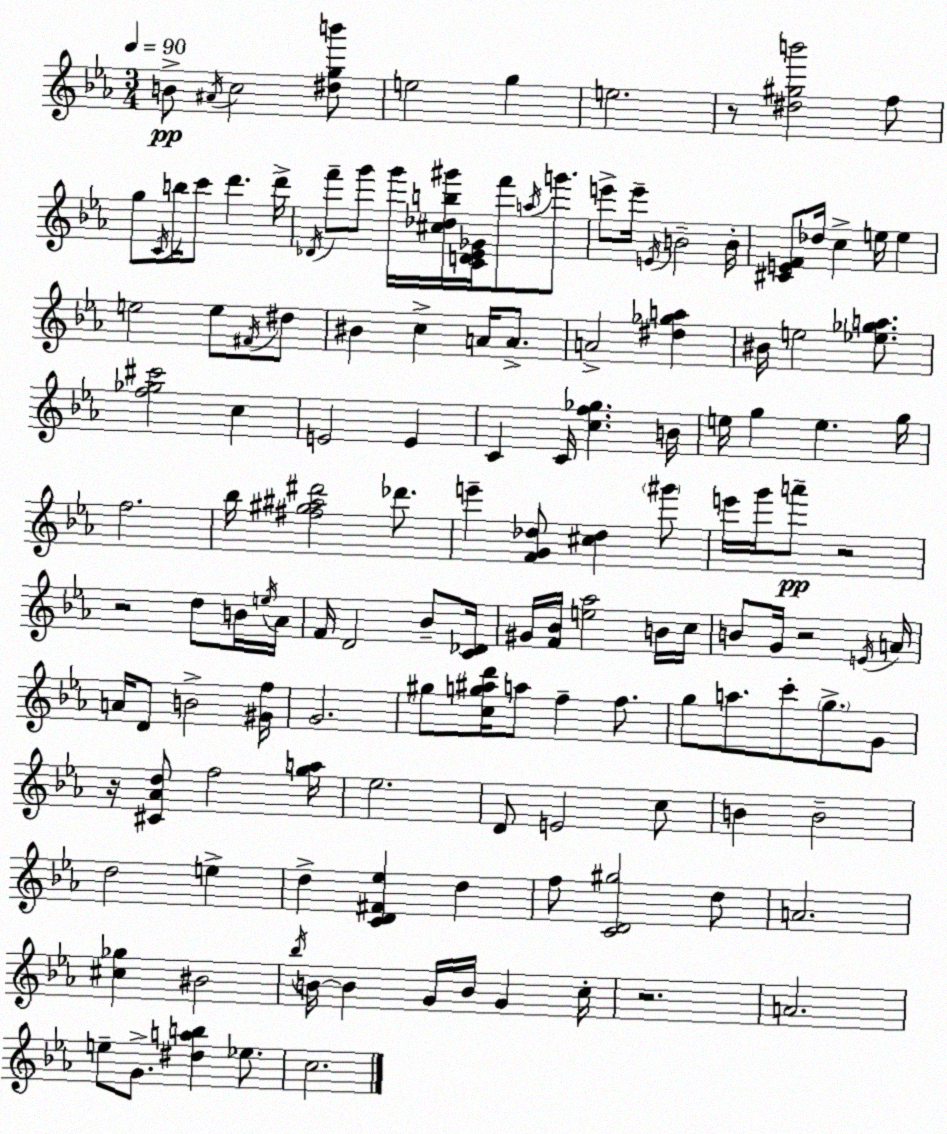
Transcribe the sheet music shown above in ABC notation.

X:1
T:
M:3/4
L:1/8
Q:1/4=90
K:Cm
!pp!!accent!=B {/^A/2} c4 [^dg=b'] | =e4 g2 | =e6 | z [^d^g=b']4 f |
g {/C/2} =b/2 c' d'3 !accent!d'/2 | {/_D/2} !tenuto!f' g' g'/2 [^c_d=b^g']/2 [=C=DE_G]/2 f' {/=a/2} =g'3/2 | !accent!=e' !tenuto!=e'/2 {/=E/2} !tenuto!=B4 .=B/2 | [^C=EF] _d/2 !accent!=c2 =e/2 =e2 |
=e4 =e {/^F/2} ^d | ^B2 !accent!c2 =A/2 !accent!=A3/2 | !accent!=A4 [^d_g=a]2 | ^B/2 =e4 [_e_g=a]3/2 |
[f_g^c']4 =c2 | =E4 =E2 | C2 C/2 [cf_g]3 =B/2 | =e/2 g2 =e3 g/2 |
f6 | b/2 [^f^g^a^d']4 _d'3/2 | !tenuto!=e'2 [FG_d] [^c_d]2 ^g' | =e'/2 g'/2 !pp!!tenuto!=a' z4 |
z4 d =B/2 {/=e/2} A/2 | F/2 D4 !tenuto!B [C_D]/2 | ^G/2 [FB]/2 [=ea]4 =B/2 c/2 | =B G/2 z4 {/=E/2} =A/2 |
=A/2 D !accent!=B4 [^Gf]/2 | G6 | ^g [c=g^ad']/2 =a !tenuto!f2 f3/2 | g =a3/2 .c' !accent!g3/2 G |
z/2 [^CAd] f4 [g=a]/2 | e6 | D =E4 c | =B2 !tenuto!=B4 |
d4 !accent!=e2 | !accent!d2 [CD^Fe]2 d2 | f [CD^g]4 d | =A6 |
[^c_g]2 ^B4 | {/b/2} =B/2- =B2 G/2 =B/2 G2 .c/2 | z6 | =A6 |
!tenuto!=e !accent!G3/2 [^d=a=b]2 _e3/2 | c6 |]